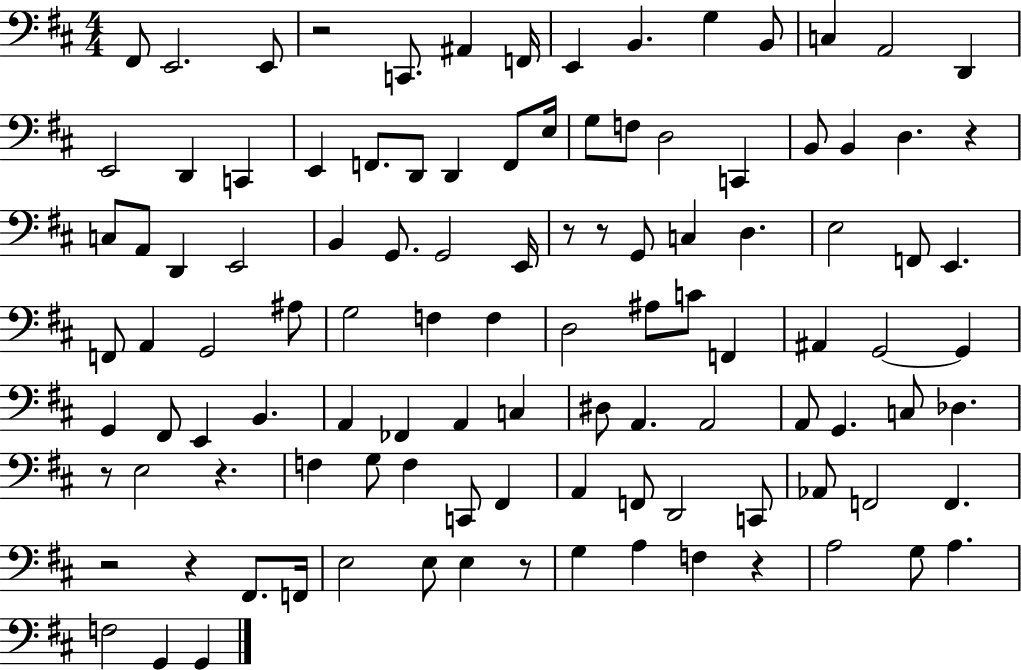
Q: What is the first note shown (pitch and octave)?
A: F#2